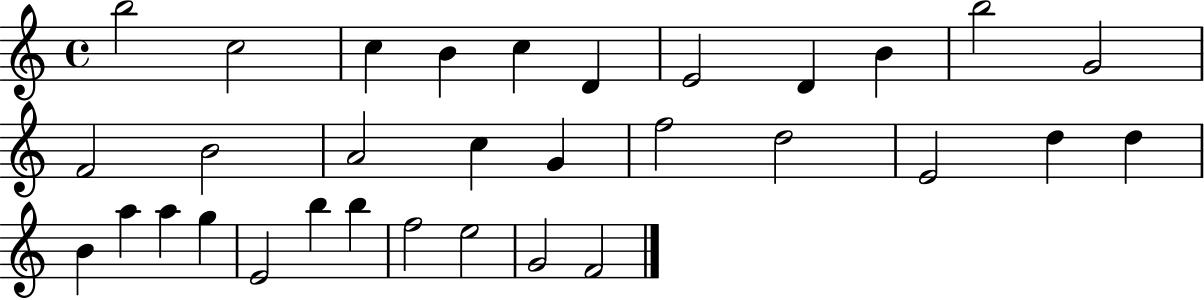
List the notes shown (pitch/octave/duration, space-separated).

B5/h C5/h C5/q B4/q C5/q D4/q E4/h D4/q B4/q B5/h G4/h F4/h B4/h A4/h C5/q G4/q F5/h D5/h E4/h D5/q D5/q B4/q A5/q A5/q G5/q E4/h B5/q B5/q F5/h E5/h G4/h F4/h